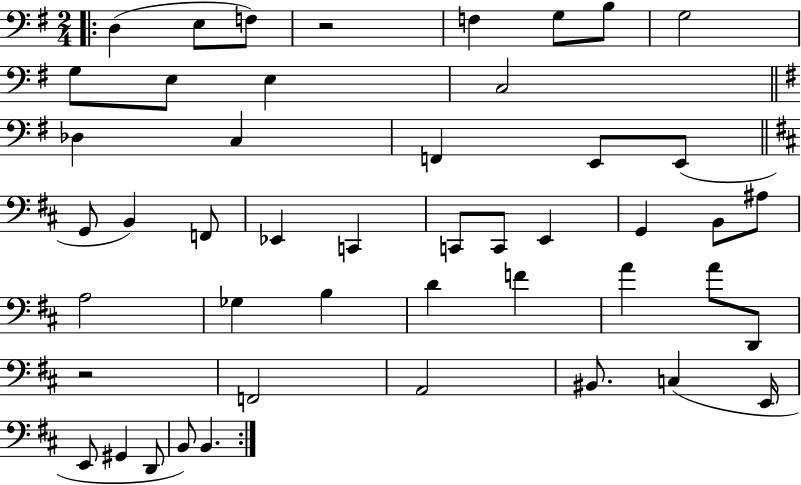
D3/q E3/e F3/e R/h F3/q G3/e B3/e G3/h G3/e E3/e E3/q C3/h Db3/q C3/q F2/q E2/e E2/e G2/e B2/q F2/e Eb2/q C2/q C2/e C2/e E2/q G2/q B2/e A#3/e A3/h Gb3/q B3/q D4/q F4/q A4/q A4/e D2/e R/h F2/h A2/h B#2/e. C3/q E2/s E2/e G#2/q D2/e B2/e B2/q.